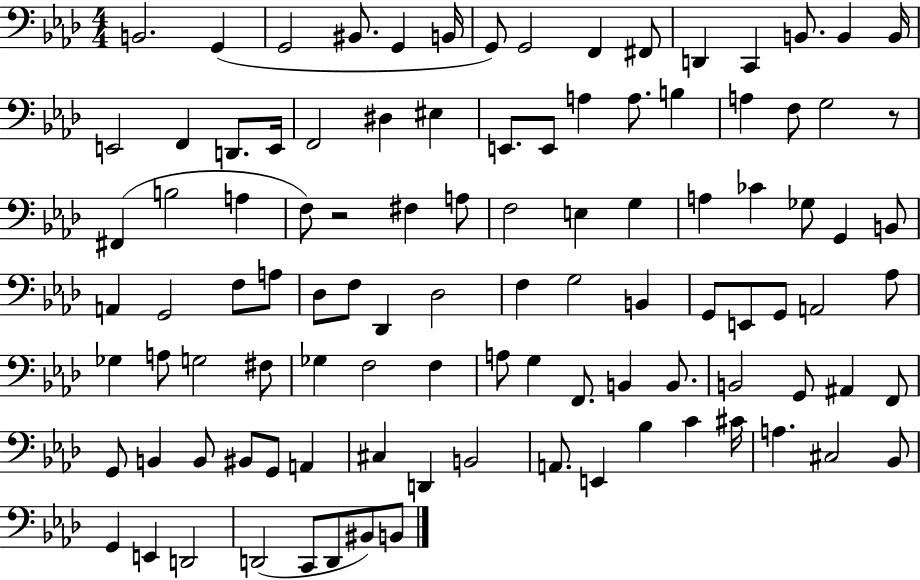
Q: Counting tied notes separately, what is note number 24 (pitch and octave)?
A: E2